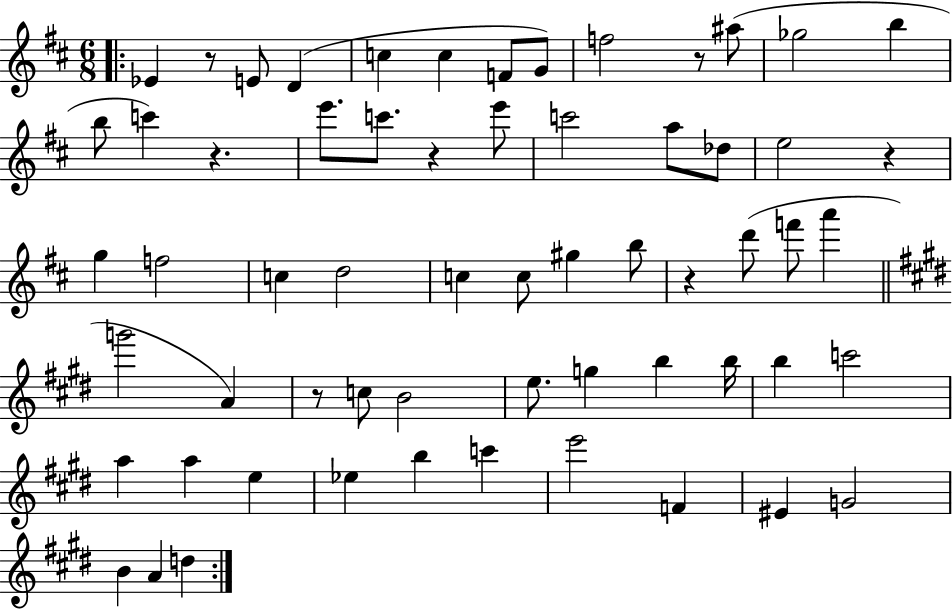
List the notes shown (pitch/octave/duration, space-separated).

Eb4/q R/e E4/e D4/q C5/q C5/q F4/e G4/e F5/h R/e A#5/e Gb5/h B5/q B5/e C6/q R/q. E6/e. C6/e. R/q E6/e C6/h A5/e Db5/e E5/h R/q G5/q F5/h C5/q D5/h C5/q C5/e G#5/q B5/e R/q D6/e F6/e A6/q G6/h A4/q R/e C5/e B4/h E5/e. G5/q B5/q B5/s B5/q C6/h A5/q A5/q E5/q Eb5/q B5/q C6/q E6/h F4/q E#4/q G4/h B4/q A4/q D5/q